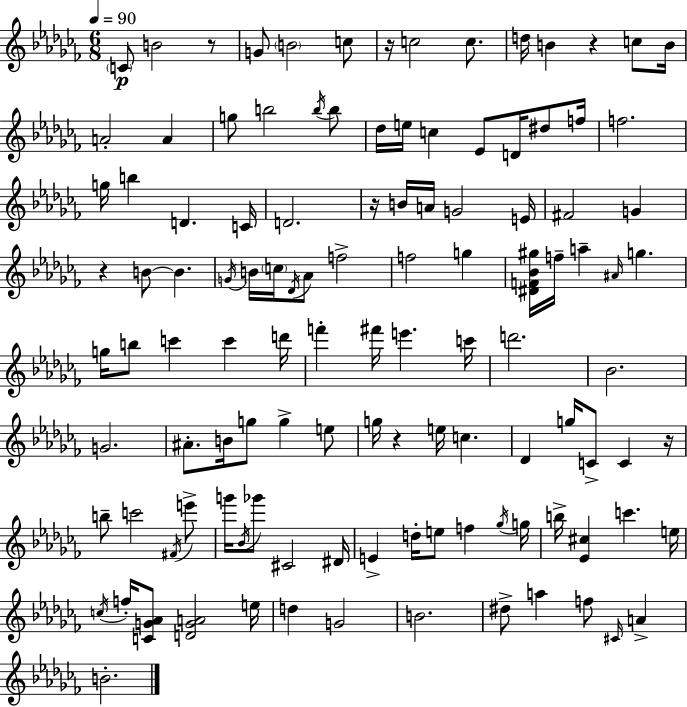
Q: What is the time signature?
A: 6/8